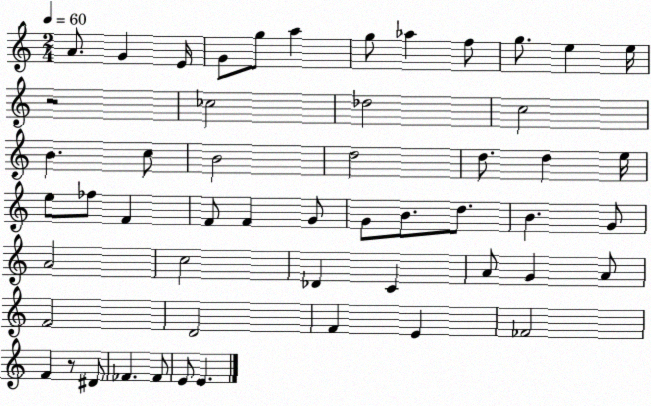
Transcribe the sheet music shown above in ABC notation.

X:1
T:
M:2/4
L:1/8
Q:1/4=60
K:C
A3/2 G2 E/2 | G g a2 | g _a2 f | g3/2 e2 e/2 |
z4 | _c4 | _d4 | c4 |
B3 c | B4 | d4 | d3/2 d2 e/2 |
e _f =F2 | F F2 G | G B3/2 d3/2 | B3 G |
A4 | c4 | _D2 C2 | A G2 A |
F4 | D4 | F2 E2 | _F4 |
F2 z ^D | _F3 _F | E E3 |]